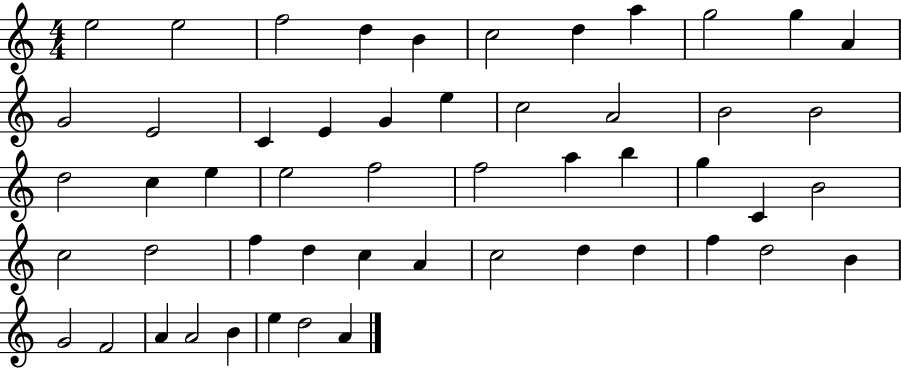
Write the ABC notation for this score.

X:1
T:
M:4/4
L:1/8
K:C
e4 e4 | f4 d2 B2 | c4 d2 a2 | g4 g2 A2 |
G4 E4 | C2 E2 G2 e2 | c4 A4 | B4 B4 |
d4 c2 e2 | e4 f4 | f4 a2 b2 | g2 C2 B4 |
c4 d4 | f2 d2 c2 A2 | c4 d2 d2 | f2 d4 B2 |
G4 F4 | A2 A4 B2 | e2 d4 A2 |]